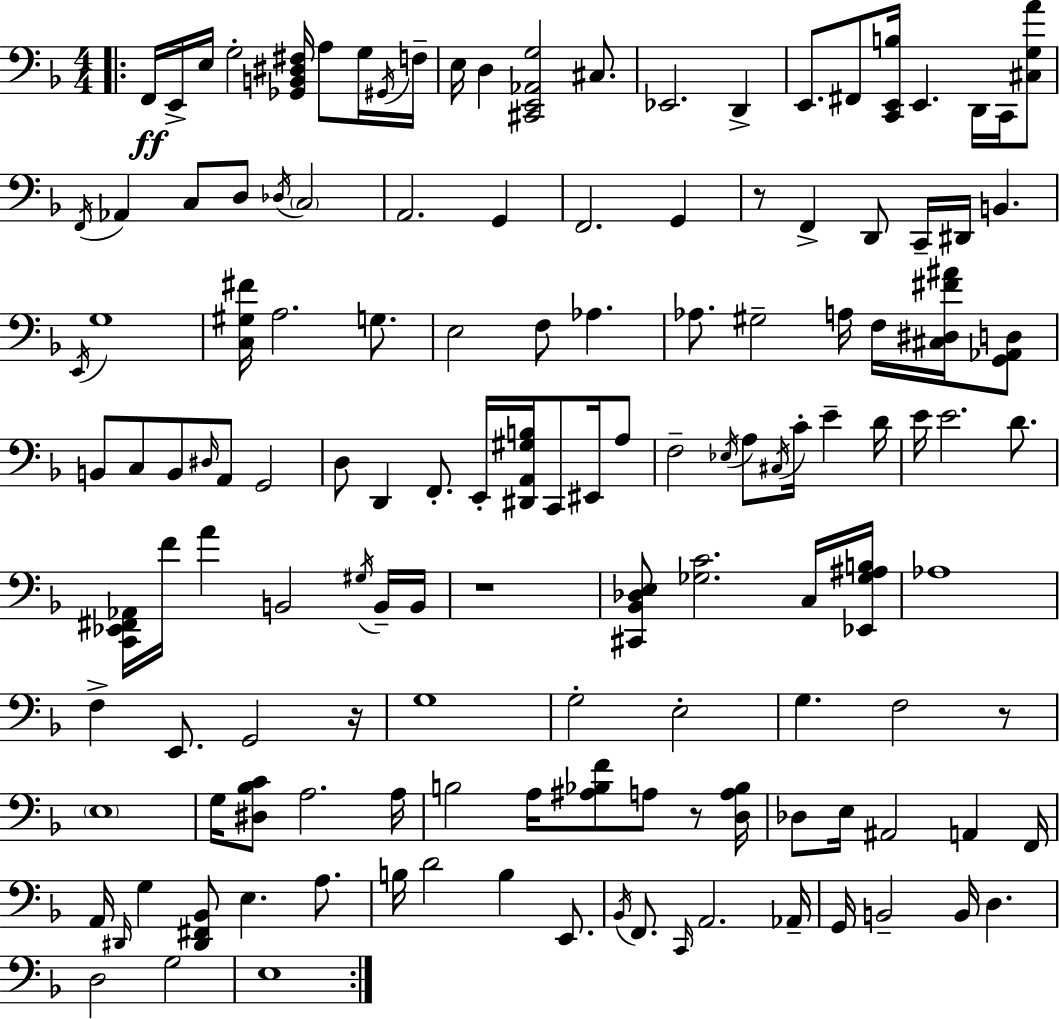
X:1
T:
M:4/4
L:1/8
K:F clef=bass
|: !ff!F,,/2 !accent!E,,/2 E,/2 .G,4 [_G,,=B,,^D,^F,]/2 A, =G,/2 {/^G,,/2} !tenuto!=F,/2 | E,/2 D,2 [^C,,E,,_A,,G,]4 ^C,3/2 | _E,,6 !accent!D,,2 | E,,3/2 ^F,, [C,,E,,=B,]/2 E,,3 D,,/2 C,,/2 [^C,G,A] |
{/F,,/2} _A,,2 C, D, {/_D,/2} C,4 | A,,6 G,,2 | F,,6 G,,2 | z !accent!F,,2 D,, !tenuto!C,,/2 ^D,,/2 =B,,3 |
{/E,,/2} G,8 | [C,^G,^F]/2 A,6 =G,3/2 | E,4 F, _A,3 | _A,3/2 !tenuto!^G,4 =A,/2 F,/2 [^C,^D,^F^A]/2 [=G,,_A,,=D,] |
=B,, C, =B,, {^D,/2} A,, G,,4 | D, D,,2 .F,,3/2 .E,,/2 [^D,,A,,^G,=B,]/2 C,, ^E,,/2 A, | !tenuto!F,4 {/_E,/2} A, {/^C,/2} .=C/2 !tenuto!=E2 D/2 | E/2 E6 D3/2 |
[C,,_E,,^F,,_A,,]/2 =F/2 =A2 =B,,4 {/^G,/2} !tenuto!=B,,/2 =B,,/2 | z8 | [^C,,B,,_D,E,] [_G,=C]6 =C,/2 [_E,,_G,^A,=B,]/2 | _A,8 |
!accent!F,2 E,,3/2 G,,4 z/2 | G,8 | .G,4 .E,4 | G,3 F,4 z |
E,8 | G,/2 [^D,B,C] A,6 A,/2 | =B,4 A,/2 [^A,_B,F] =A, z [D,=A,_B,]/2 | _D, E,/2 ^A,,4 =A,,2 F,,/2 |
A,,/2 {^D,,/2} G,2 [^D,,^F,,B,,] E,3 A,3/2 | =B,/2 D4 =B,2 E,,3/2 | {/B,,/2} F,,3/2 {C,,/2} A,,6 !tenuto!_A,,/2 | G,,/2 !tenuto!=B,,4 =B,,/2 D,3 |
D,4 G,4 | E,8 :|